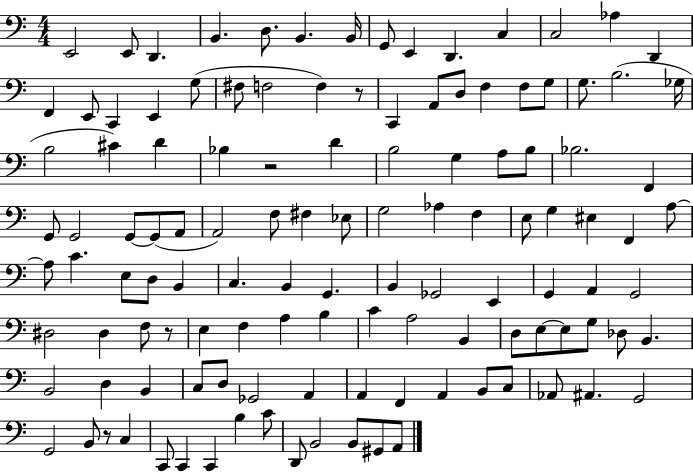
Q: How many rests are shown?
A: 4